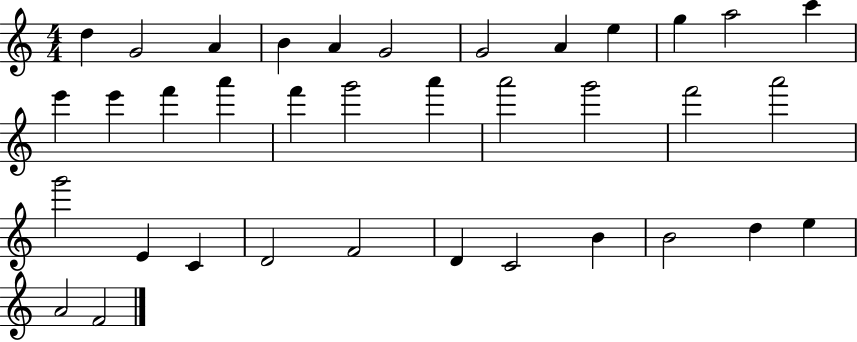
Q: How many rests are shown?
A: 0